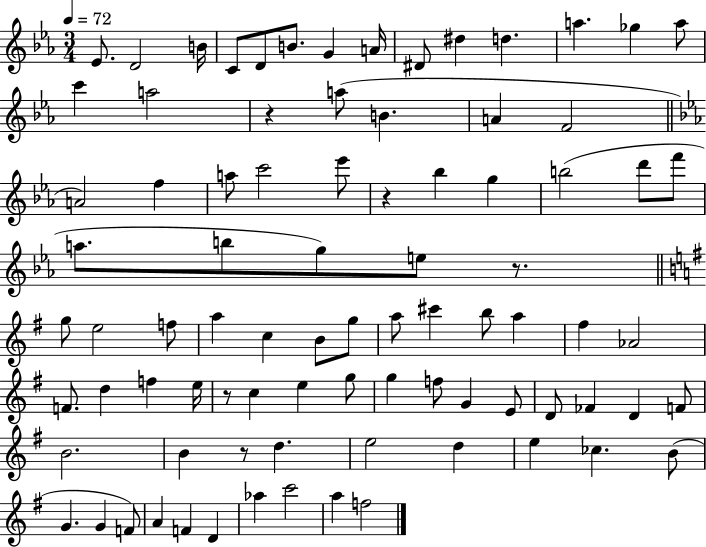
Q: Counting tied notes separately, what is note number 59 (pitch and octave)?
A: D4